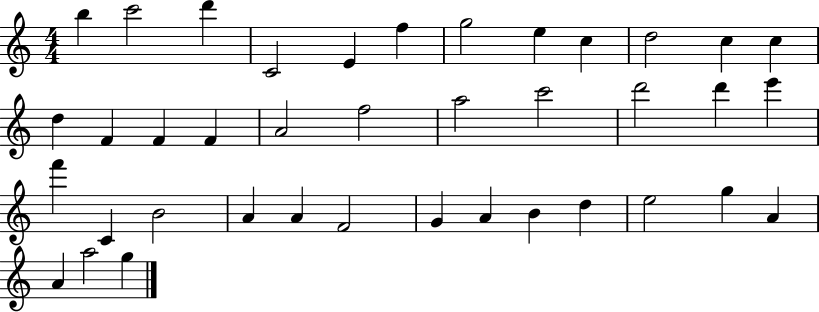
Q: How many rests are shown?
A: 0